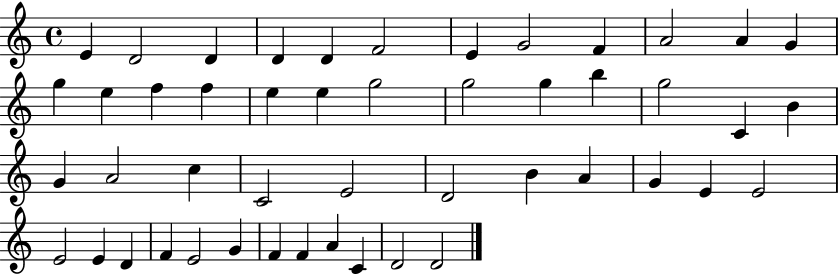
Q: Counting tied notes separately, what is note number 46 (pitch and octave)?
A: C4